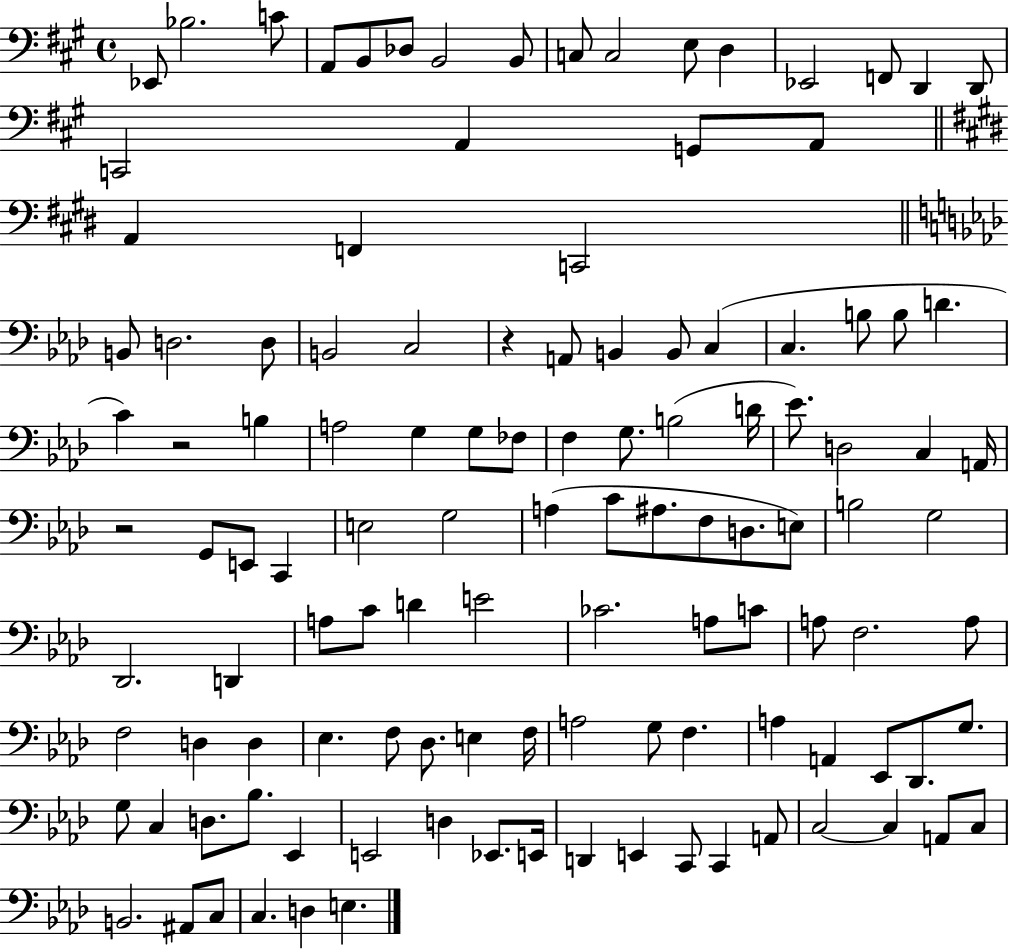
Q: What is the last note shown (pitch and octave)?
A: E3